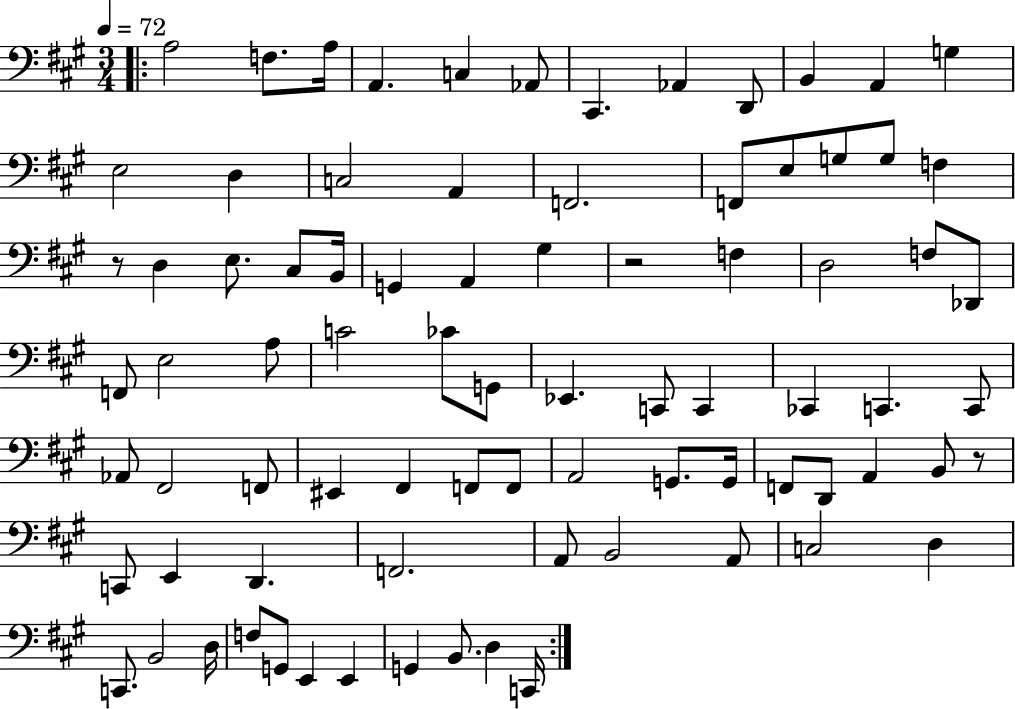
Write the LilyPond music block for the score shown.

{
  \clef bass
  \numericTimeSignature
  \time 3/4
  \key a \major
  \tempo 4 = 72
  \repeat volta 2 { \bar ".|:" a2 f8. a16 | a,4. c4 aes,8 | cis,4. aes,4 d,8 | b,4 a,4 g4 | \break e2 d4 | c2 a,4 | f,2. | f,8 e8 g8 g8 f4 | \break r8 d4 e8. cis8 b,16 | g,4 a,4 gis4 | r2 f4 | d2 f8 des,8 | \break f,8 e2 a8 | c'2 ces'8 g,8 | ees,4. c,8 c,4 | ces,4 c,4. c,8 | \break aes,8 fis,2 f,8 | eis,4 fis,4 f,8 f,8 | a,2 g,8. g,16 | f,8 d,8 a,4 b,8 r8 | \break c,8 e,4 d,4. | f,2. | a,8 b,2 a,8 | c2 d4 | \break c,8. b,2 d16 | f8 g,8 e,4 e,4 | g,4 b,8. d4 c,16 | }
}